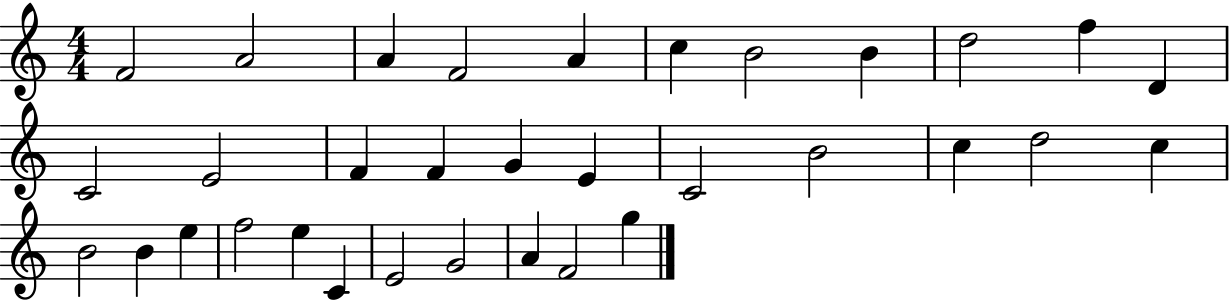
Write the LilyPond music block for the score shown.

{
  \clef treble
  \numericTimeSignature
  \time 4/4
  \key c \major
  f'2 a'2 | a'4 f'2 a'4 | c''4 b'2 b'4 | d''2 f''4 d'4 | \break c'2 e'2 | f'4 f'4 g'4 e'4 | c'2 b'2 | c''4 d''2 c''4 | \break b'2 b'4 e''4 | f''2 e''4 c'4 | e'2 g'2 | a'4 f'2 g''4 | \break \bar "|."
}